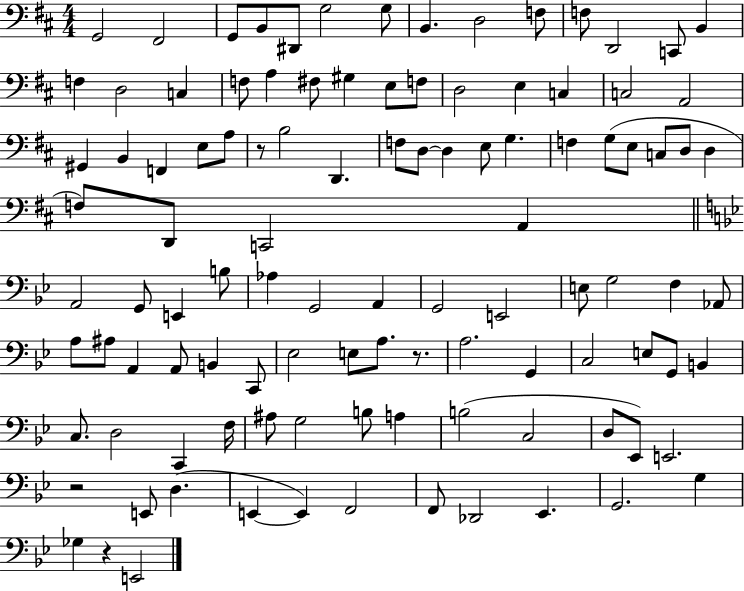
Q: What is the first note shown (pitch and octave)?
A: G2